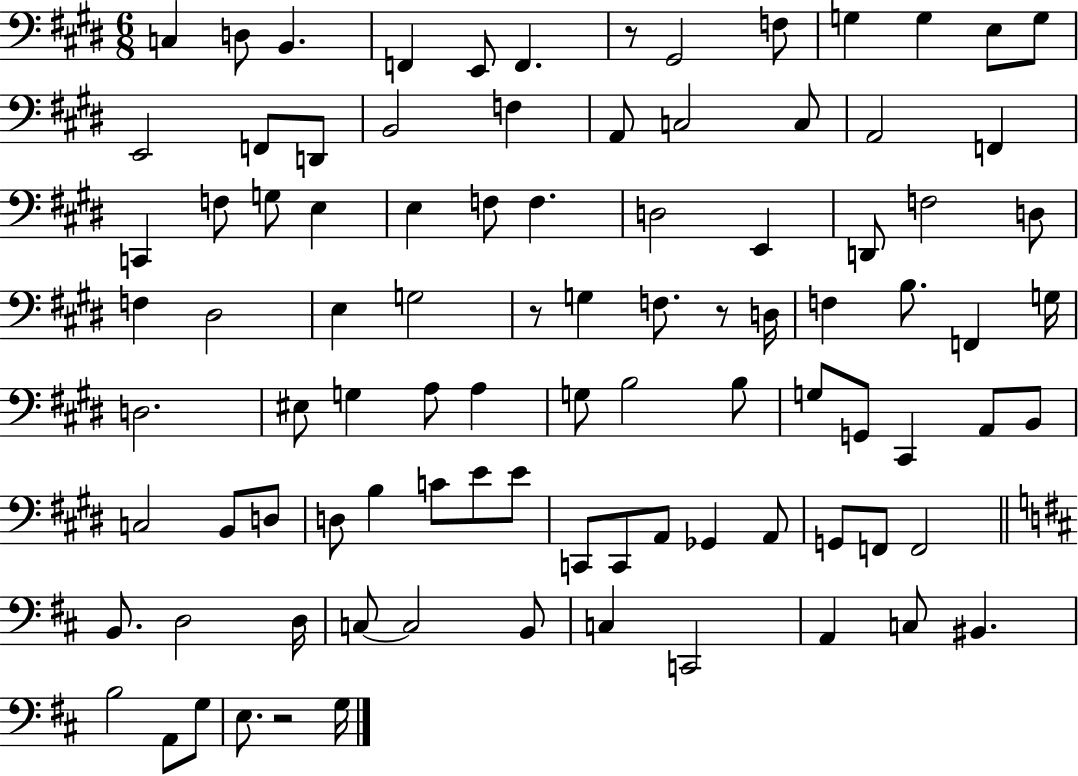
{
  \clef bass
  \numericTimeSignature
  \time 6/8
  \key e \major
  c4 d8 b,4. | f,4 e,8 f,4. | r8 gis,2 f8 | g4 g4 e8 g8 | \break e,2 f,8 d,8 | b,2 f4 | a,8 c2 c8 | a,2 f,4 | \break c,4 f8 g8 e4 | e4 f8 f4. | d2 e,4 | d,8 f2 d8 | \break f4 dis2 | e4 g2 | r8 g4 f8. r8 d16 | f4 b8. f,4 g16 | \break d2. | eis8 g4 a8 a4 | g8 b2 b8 | g8 g,8 cis,4 a,8 b,8 | \break c2 b,8 d8 | d8 b4 c'8 e'8 e'8 | c,8 c,8 a,8 ges,4 a,8 | g,8 f,8 f,2 | \break \bar "||" \break \key d \major b,8. d2 d16 | c8~ c2 b,8 | c4 c,2 | a,4 c8 bis,4. | \break b2 a,8 g8 | e8. r2 g16 | \bar "|."
}